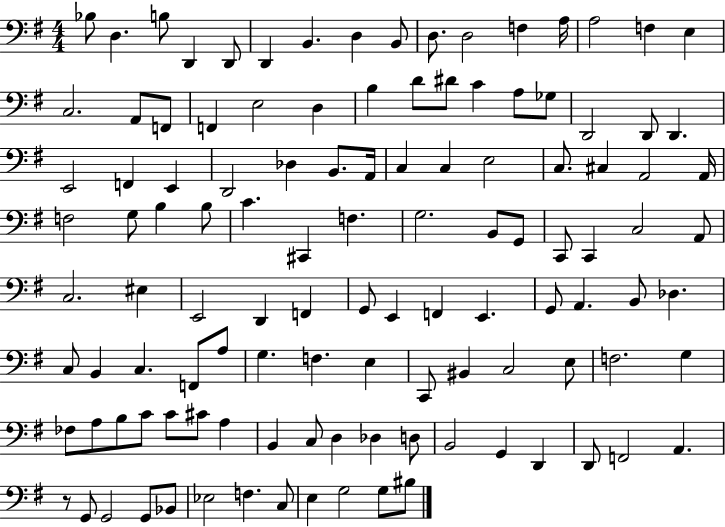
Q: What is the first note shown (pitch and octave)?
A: Bb3